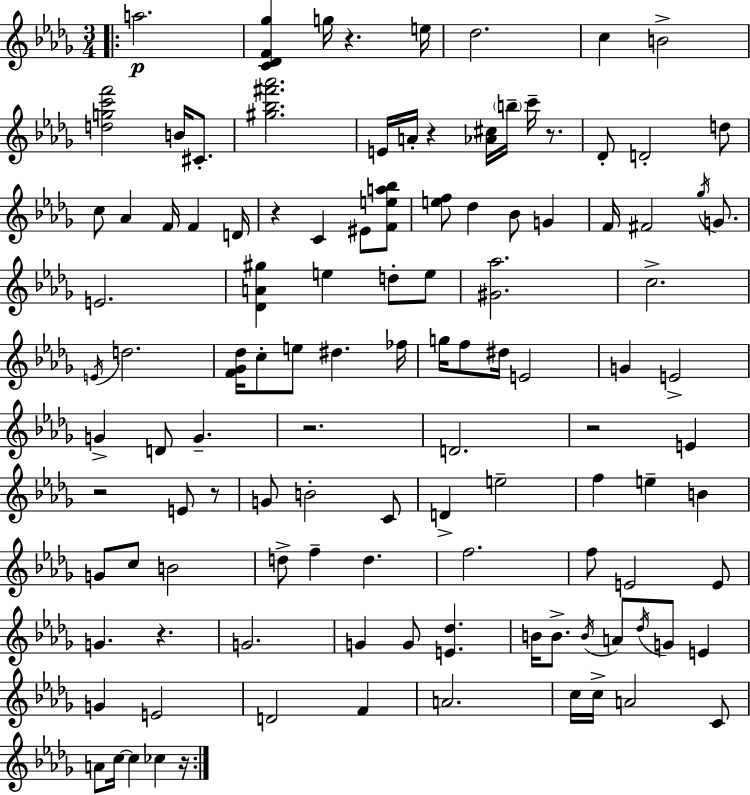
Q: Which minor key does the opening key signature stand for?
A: Bb minor